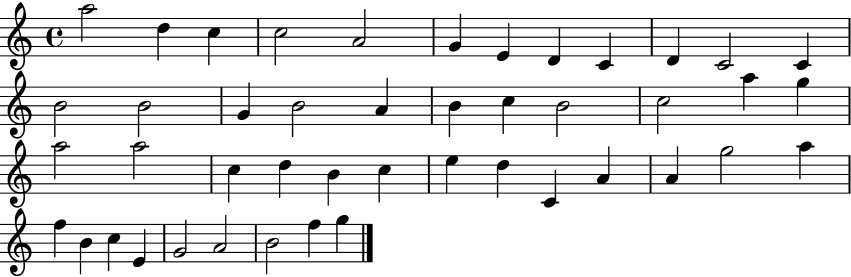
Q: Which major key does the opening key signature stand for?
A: C major